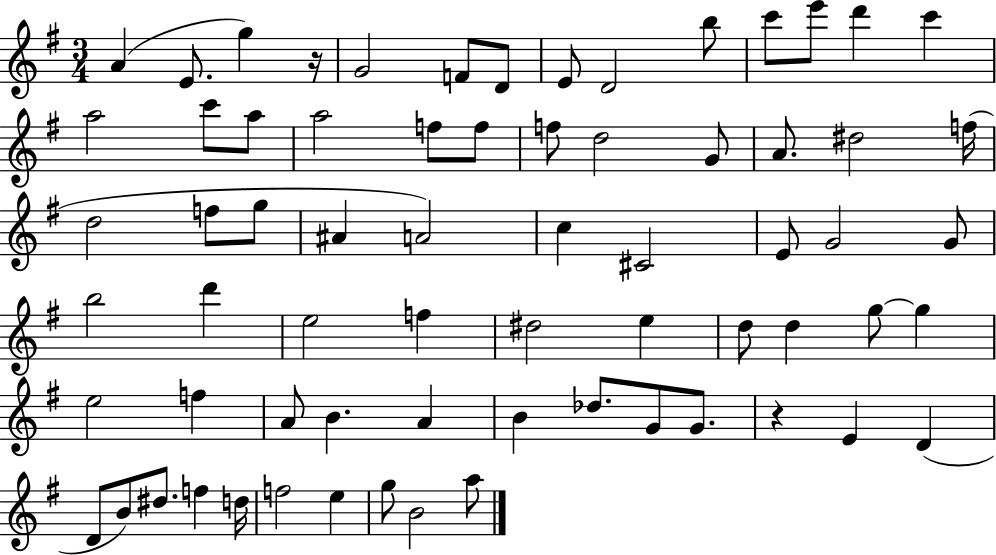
{
  \clef treble
  \numericTimeSignature
  \time 3/4
  \key g \major
  a'4( e'8. g''4) r16 | g'2 f'8 d'8 | e'8 d'2 b''8 | c'''8 e'''8 d'''4 c'''4 | \break a''2 c'''8 a''8 | a''2 f''8 f''8 | f''8 d''2 g'8 | a'8. dis''2 f''16( | \break d''2 f''8 g''8 | ais'4 a'2) | c''4 cis'2 | e'8 g'2 g'8 | \break b''2 d'''4 | e''2 f''4 | dis''2 e''4 | d''8 d''4 g''8~ g''4 | \break e''2 f''4 | a'8 b'4. a'4 | b'4 des''8. g'8 g'8. | r4 e'4 d'4( | \break d'8 b'8) dis''8. f''4 d''16 | f''2 e''4 | g''8 b'2 a''8 | \bar "|."
}